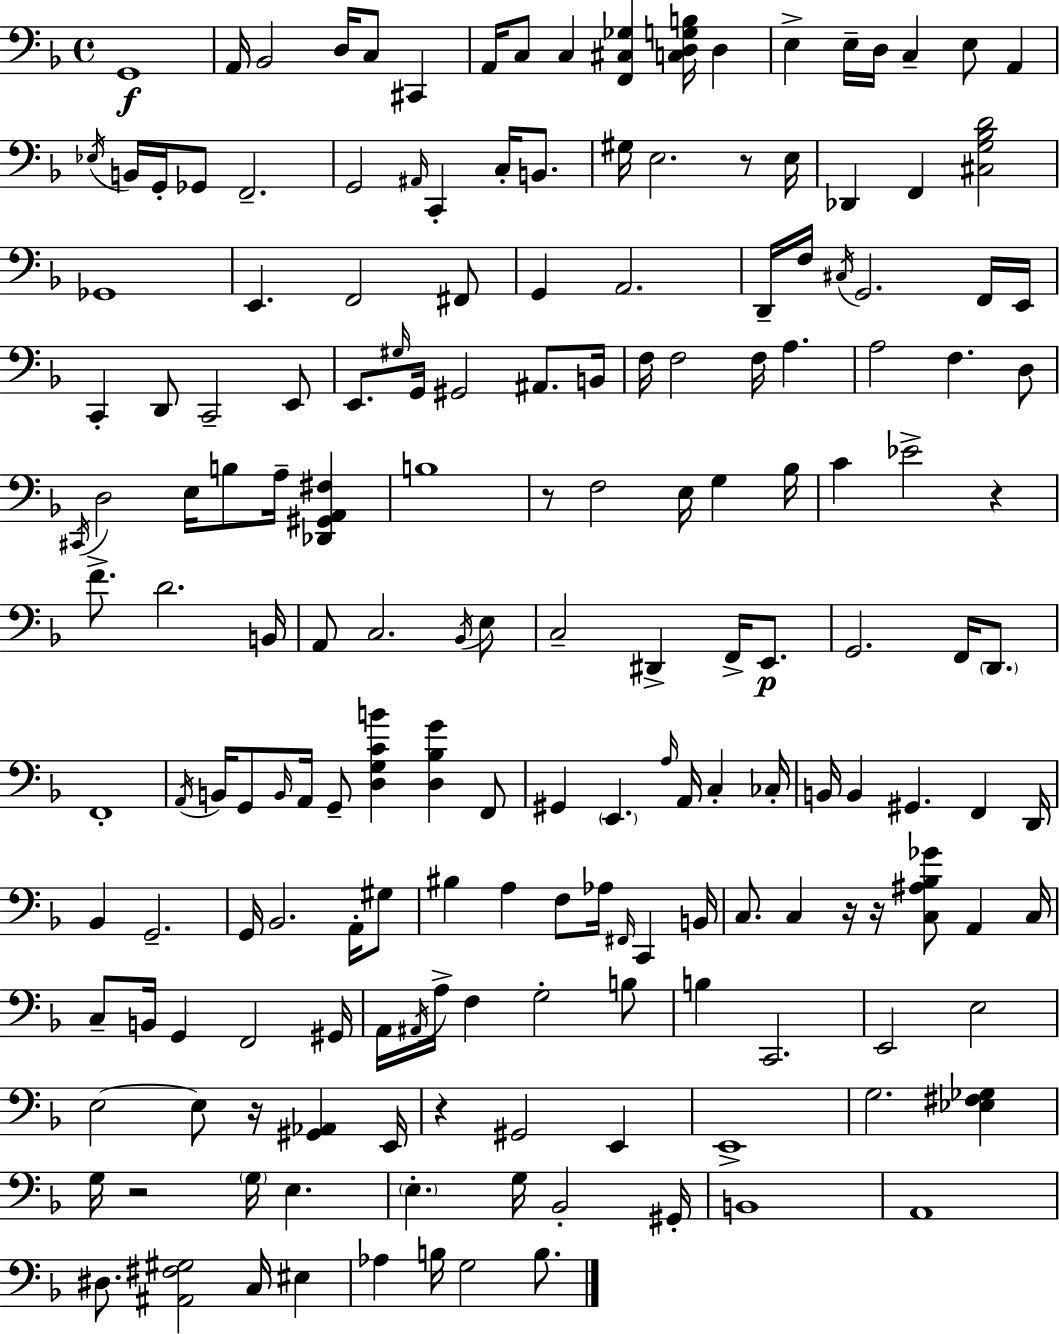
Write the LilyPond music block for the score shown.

{
  \clef bass
  \time 4/4
  \defaultTimeSignature
  \key f \major
  g,1\f | a,16 bes,2 d16 c8 cis,4 | a,16 c8 c4 <f, cis ges>4 <c d g b>16 d4 | e4-> e16-- d16 c4-- e8 a,4 | \break \acciaccatura { ees16 } b,16 g,16-. ges,8 f,2.-- | g,2 \grace { ais,16 } c,4-. c16-. b,8. | gis16 e2. r8 e16 | des,4 f,4 <cis g bes d'>2 | \break ges,1 | e,4. f,2 fis,8 | g,4 a,2. | d,16-- f16 \acciaccatura { cis16 } g,2. f,16 e,16 | \break c,4-. d,8 c,2-- e,8 | e,8. \grace { gis16 } g,16 gis,2 ais,8. b,16 | f16 f2 f16 a4. | a2 f4. d8 | \break \acciaccatura { cis,16 } d2 e16 b8 a16-- <des, gis, a, fis>4 | b1 | r8 f2 e16 g4 bes16 | c'4 ees'2-> r4 | \break f'8.-> d'2. b,16 | a,8 c2. \acciaccatura { bes,16 } e8 | c2-- dis,4-> f,16-> e,8.\p | g,2. f,16 \parenthesize d,8. | \break f,1-. | \acciaccatura { a,16 } b,16 g,8 \grace { b,16 } a,16 g,8-- <d g c' b'>4 <d bes g'>4 f,8 | gis,4 \parenthesize e,4. \grace { a16 } a,16 c4-. ces16-. | b,16 b,4 gis,4. f,4 d,16 | \break bes,4 g,2.-- | g,16 bes,2. a,16-. gis8 | bis4 a4 f8 aes16 \grace { fis,16 } c,4 b,16 | c8. c4 r16 r16 <c ais bes ges'>8 a,4 c16 | \break c8-- b,16 g,4 f,2 gis,16 | a,16 \acciaccatura { ais,16 } a16-> f4 g2-. b8 | b4 c,2. | e,2 e2 | \break e2~ e8 r16 <gis, aes,>4 e,16 | r4 gis,2 e,4 | e,1-> | g2. <ees fis ges>4 | \break g16 r2 \parenthesize g16 e4. | \parenthesize e4.-. g16 bes,2-. gis,16-. | b,1 | a,1 | \break dis8. <ais, fis gis>2 c16 eis4 | aes4 b16 g2 b8. | \bar "|."
}